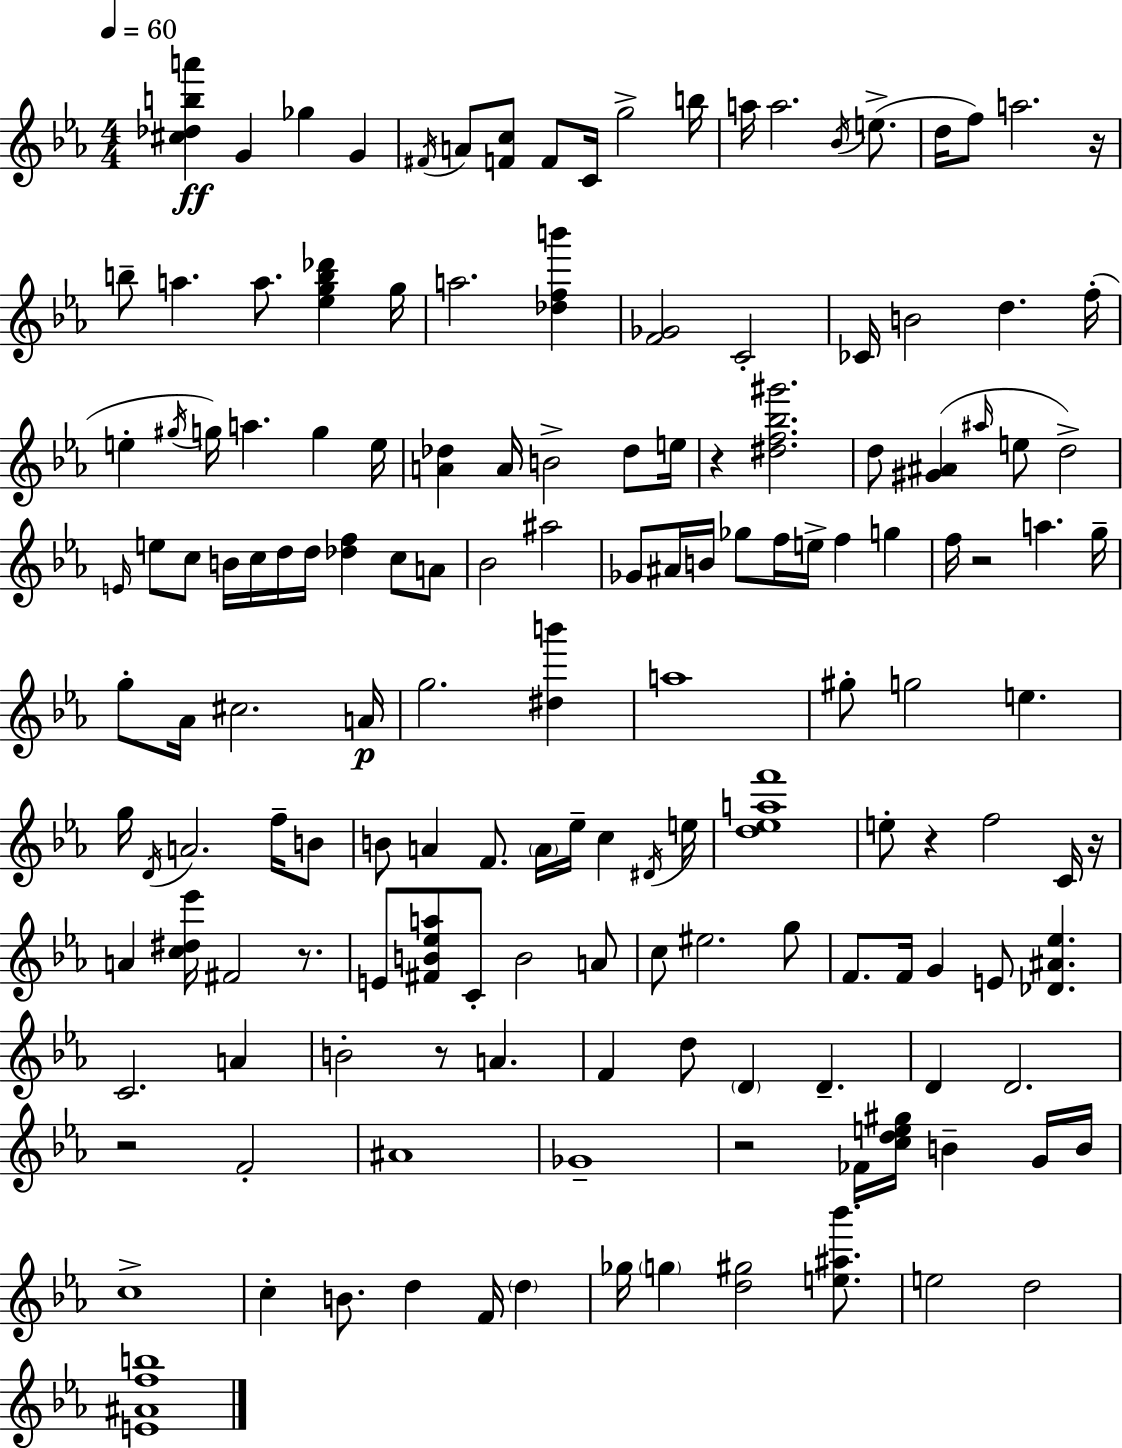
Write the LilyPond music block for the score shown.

{
  \clef treble
  \numericTimeSignature
  \time 4/4
  \key c \minor
  \tempo 4 = 60
  <cis'' des'' b'' a'''>4\ff g'4 ges''4 g'4 | \acciaccatura { fis'16 } a'8 <f' c''>8 f'8 c'16 g''2-> b''16 | a''16 a''2. \acciaccatura { bes'16 } e''8.->( | d''16 f''8) a''2. r16 | \break b''8-- a''4. a''8. <ees'' g'' b'' des'''>4 g''16 | a''2. <des'' f'' b'''>4 | <f' ges'>2 c'2-. | ces'16 b'2 d''4. f''16-.( | \break e''4-. \acciaccatura { gis''16 }) g''16 a''4. g''4 e''16 | <a' des''>4 a'16 b'2-> des''8 e''16 | r4 <dis'' f'' bes'' gis'''>2. | d''8 <gis' ais'>4( \grace { ais''16 } e''8 d''2->) | \break \grace { e'16 } e''8 c''8 b'16 c''16 d''16 d''16 <des'' f''>4 c''8 a'8 | bes'2 ais''2 | ges'8 ais'16 b'16 ges''8 f''16 e''16-> f''4 g''4 | f''16 r2 a''4. g''16-- | \break g''8-. aes'16 cis''2. a'16\p | g''2. <dis'' b'''>4 | a''1 | gis''8-. g''2 e''4. | \break g''16 \acciaccatura { d'16 } a'2. f''16-- b'8 | b'8 a'4 f'8. \parenthesize a'16 ees''16-- c''4 \acciaccatura { dis'16 } e''16 | <d'' ees'' a'' f'''>1 | e''8-. r4 f''2 c'16 r16 | \break a'4 <c'' dis'' ees'''>16 fis'2 r8. | e'8 <fis' b' ees'' a''>8 c'8-. b'2 a'8 | c''8 eis''2. g''8 | f'8. f'16 g'4 e'8 <des' ais' ees''>4. | \break c'2. a'4 | b'2-. r8 a'4. | f'4 d''8 \parenthesize d'4 d'4.-- | d'4 d'2. | \break r2 f'2-. | ais'1 | ges'1-- | r2 fes'16 <c'' d'' e'' gis''>16 b'4-- g'16 b'16 | \break c''1-> | c''4-. b'8. d''4 f'16 \parenthesize d''4 | ges''16 \parenthesize g''4 <d'' gis''>2 <e'' ais'' bes'''>8. | e''2 d''2 | \break <e' ais' f'' b''>1 | \bar "|."
}